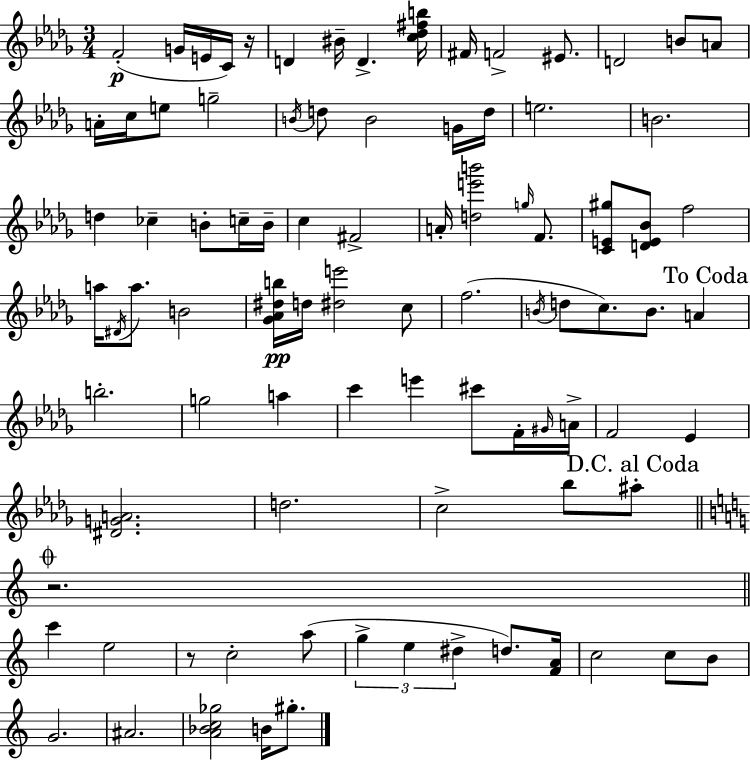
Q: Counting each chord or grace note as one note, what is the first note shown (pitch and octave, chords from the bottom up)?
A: F4